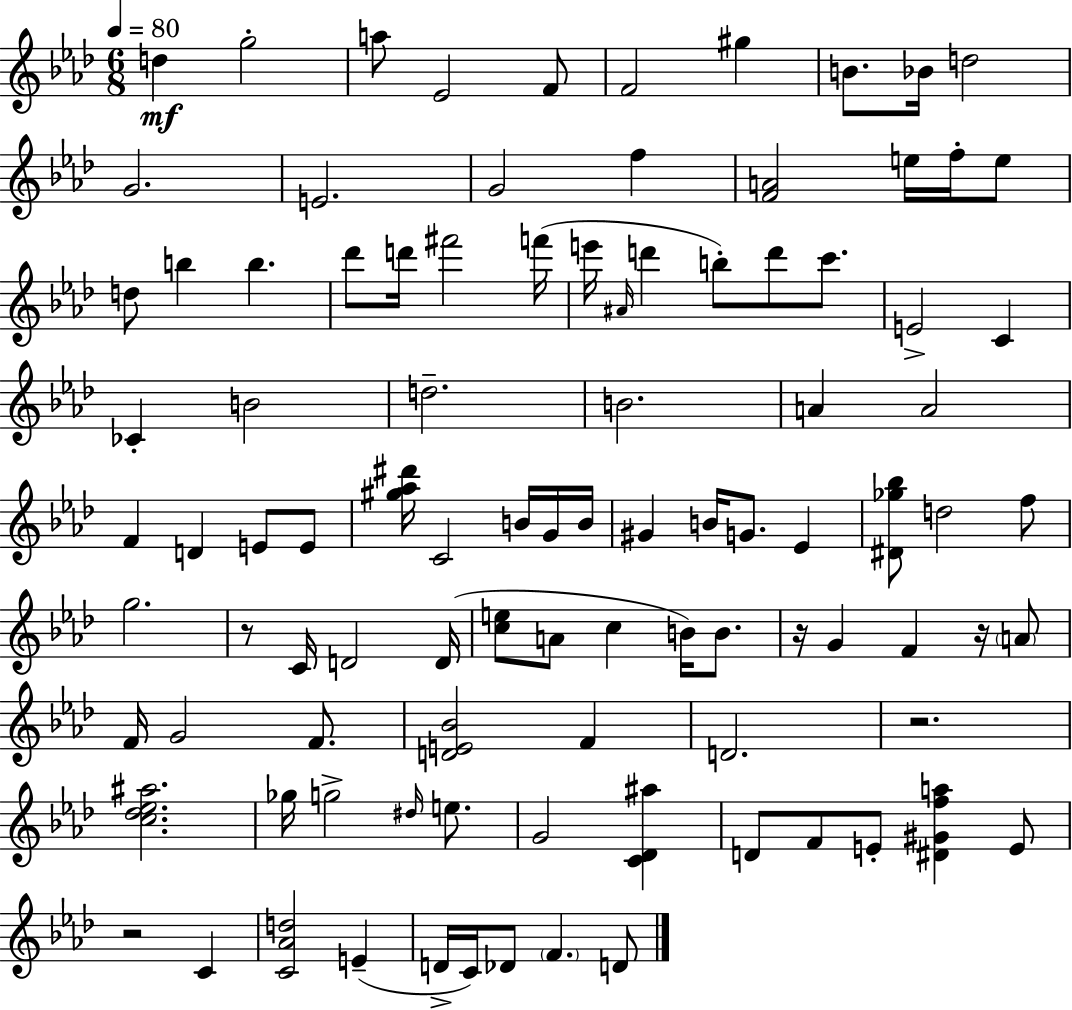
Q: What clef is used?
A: treble